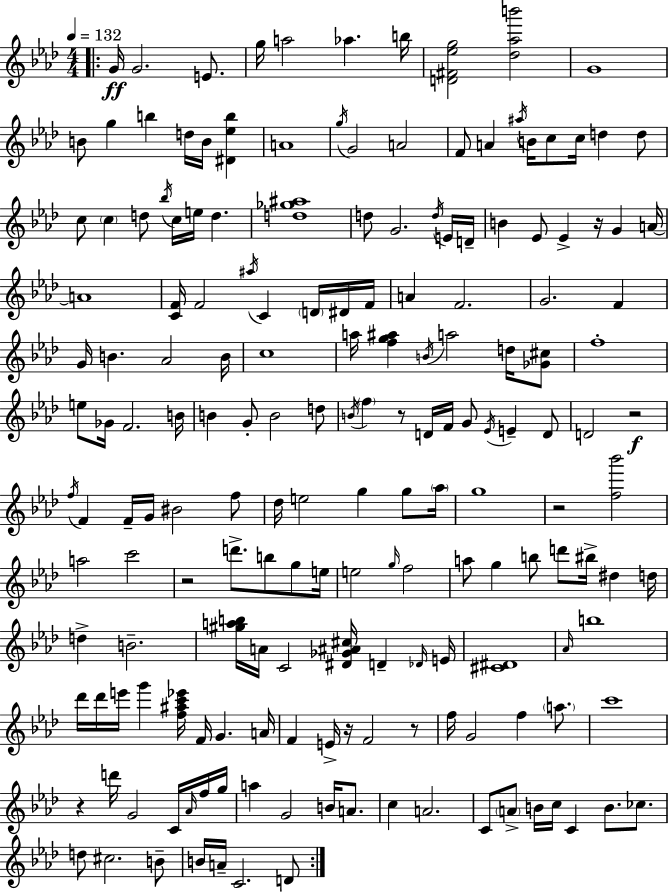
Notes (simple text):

G4/s G4/h. E4/e. G5/s A5/h Ab5/q. B5/s [D4,F#4,Eb5,G5]/h [Db5,Ab5,B6]/h G4/w B4/e G5/q B5/q D5/s B4/s [D#4,Eb5,B5]/q A4/w {G5/s} G4/h A4/h F4/e A4/q {A#5/s} B4/s C5/e C5/s D5/q D5/e C5/e C5/q D5/e {Bb5/s} C5/s E5/s D5/q. [D5,Gb5,A#5]/w D5/e G4/h. {D5/s} E4/s D4/s B4/q Eb4/e Eb4/q R/s G4/q A4/s A4/w [C4,F4]/s F4/h {A#5/s} C4/q D4/s D#4/s F4/s A4/q F4/h. G4/h. F4/q G4/s B4/q. Ab4/h B4/s C5/w A5/s [F5,G5,A#5]/q {B4/s} A5/h D5/s [Gb4,C#5]/e F5/w E5/e Gb4/s F4/h. B4/s B4/q G4/e B4/h D5/e {B4/s} F5/q R/e D4/s F4/s G4/e {Eb4/s} E4/q D4/e D4/h R/h {F5/s} F4/q F4/s G4/s B#4/h F5/e Db5/s E5/h G5/q G5/e Ab5/s G5/w R/h [F5,Bb6]/h A5/h C6/h R/h D6/e. B5/e G5/e E5/s E5/h {G5/s} F5/h A5/e G5/q B5/e D6/e B#5/s D#5/q D5/s D5/q B4/h. [G#5,A5,B5]/s A4/s C4/h [D#4,Gb4,A#4,C#5]/s D4/q {Db4/s} E4/s [C#4,D#4]/w {Ab4/s} B5/w Db6/s Db6/s E6/s G6/q [F5,A#5,C6,Eb6]/s F4/s G4/q. A4/s F4/q E4/s R/s F4/h R/e F5/s G4/h F5/q A5/e. C6/w R/q D6/s G4/h C4/s {Ab4/s} F5/s G5/s A5/q G4/h B4/s A4/e. C5/q A4/h. C4/e A4/e B4/s C5/s C4/q B4/e. Cb5/e. D5/e C#5/h. B4/e B4/s A4/s C4/h. D4/e